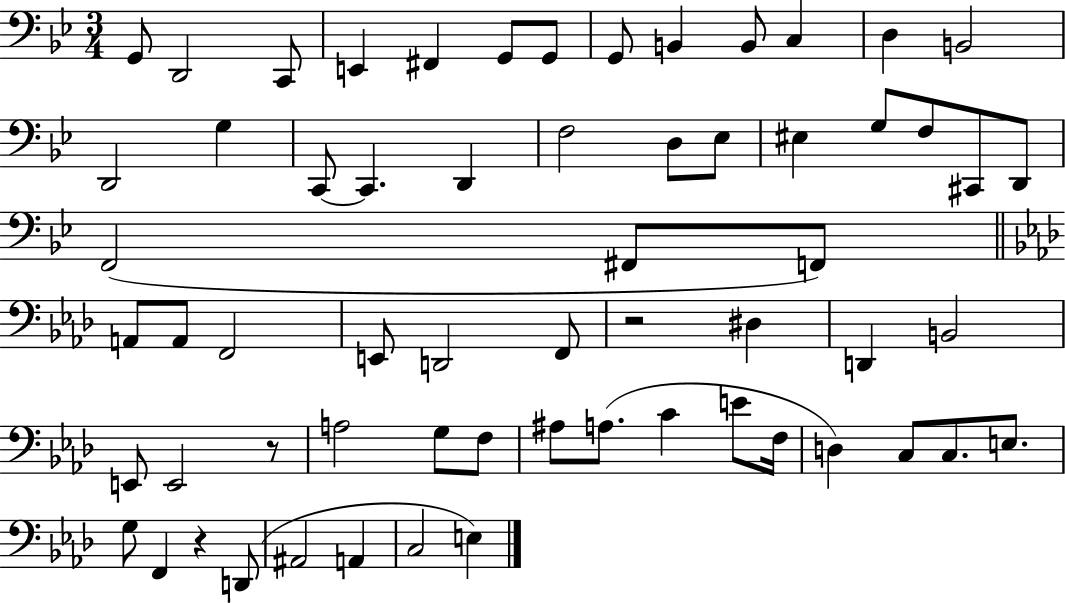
G2/e D2/h C2/e E2/q F#2/q G2/e G2/e G2/e B2/q B2/e C3/q D3/q B2/h D2/h G3/q C2/e C2/q. D2/q F3/h D3/e Eb3/e E#3/q G3/e F3/e C#2/e D2/e F2/h F#2/e F2/e A2/e A2/e F2/h E2/e D2/h F2/e R/h D#3/q D2/q B2/h E2/e E2/h R/e A3/h G3/e F3/e A#3/e A3/e. C4/q E4/e F3/s D3/q C3/e C3/e. E3/e. G3/e F2/q R/q D2/e A#2/h A2/q C3/h E3/q